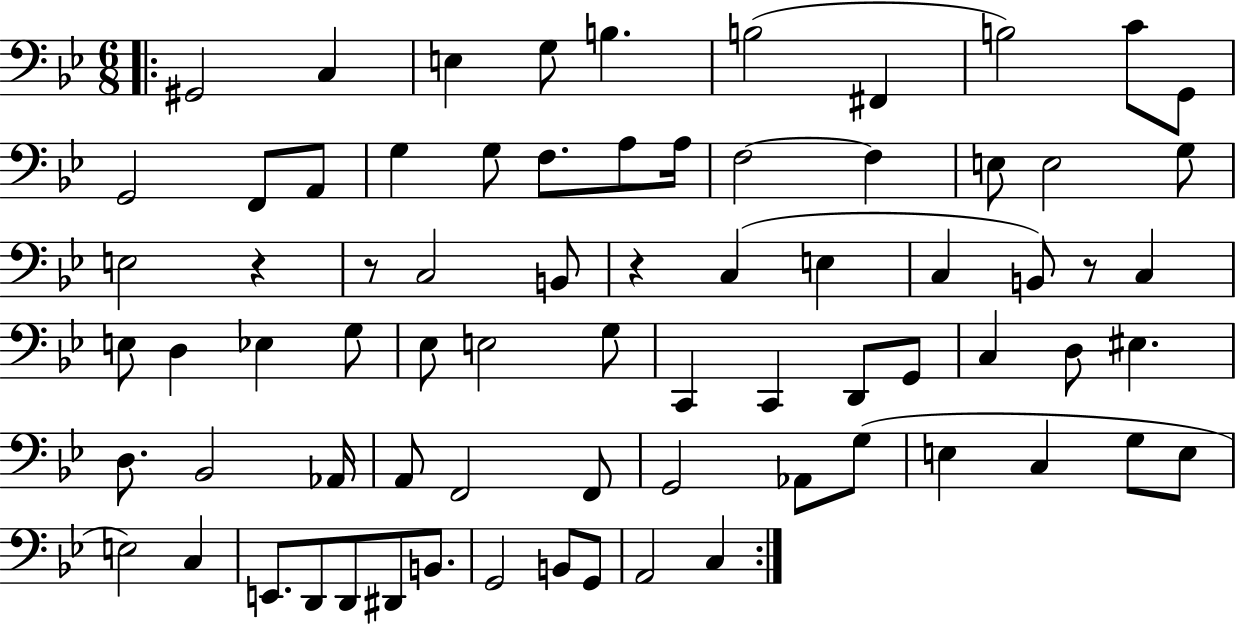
{
  \clef bass
  \numericTimeSignature
  \time 6/8
  \key bes \major
  \repeat volta 2 { \bar ".|:" gis,2 c4 | e4 g8 b4. | b2( fis,4 | b2) c'8 g,8 | \break g,2 f,8 a,8 | g4 g8 f8. a8 a16 | f2~ f4 | e8 e2 g8 | \break e2 r4 | r8 c2 b,8 | r4 c4( e4 | c4 b,8) r8 c4 | \break e8 d4 ees4 g8 | ees8 e2 g8 | c,4 c,4 d,8 g,8 | c4 d8 eis4. | \break d8. bes,2 aes,16 | a,8 f,2 f,8 | g,2 aes,8 g8( | e4 c4 g8 e8 | \break e2) c4 | e,8. d,8 d,8 dis,8 b,8. | g,2 b,8 g,8 | a,2 c4 | \break }
}